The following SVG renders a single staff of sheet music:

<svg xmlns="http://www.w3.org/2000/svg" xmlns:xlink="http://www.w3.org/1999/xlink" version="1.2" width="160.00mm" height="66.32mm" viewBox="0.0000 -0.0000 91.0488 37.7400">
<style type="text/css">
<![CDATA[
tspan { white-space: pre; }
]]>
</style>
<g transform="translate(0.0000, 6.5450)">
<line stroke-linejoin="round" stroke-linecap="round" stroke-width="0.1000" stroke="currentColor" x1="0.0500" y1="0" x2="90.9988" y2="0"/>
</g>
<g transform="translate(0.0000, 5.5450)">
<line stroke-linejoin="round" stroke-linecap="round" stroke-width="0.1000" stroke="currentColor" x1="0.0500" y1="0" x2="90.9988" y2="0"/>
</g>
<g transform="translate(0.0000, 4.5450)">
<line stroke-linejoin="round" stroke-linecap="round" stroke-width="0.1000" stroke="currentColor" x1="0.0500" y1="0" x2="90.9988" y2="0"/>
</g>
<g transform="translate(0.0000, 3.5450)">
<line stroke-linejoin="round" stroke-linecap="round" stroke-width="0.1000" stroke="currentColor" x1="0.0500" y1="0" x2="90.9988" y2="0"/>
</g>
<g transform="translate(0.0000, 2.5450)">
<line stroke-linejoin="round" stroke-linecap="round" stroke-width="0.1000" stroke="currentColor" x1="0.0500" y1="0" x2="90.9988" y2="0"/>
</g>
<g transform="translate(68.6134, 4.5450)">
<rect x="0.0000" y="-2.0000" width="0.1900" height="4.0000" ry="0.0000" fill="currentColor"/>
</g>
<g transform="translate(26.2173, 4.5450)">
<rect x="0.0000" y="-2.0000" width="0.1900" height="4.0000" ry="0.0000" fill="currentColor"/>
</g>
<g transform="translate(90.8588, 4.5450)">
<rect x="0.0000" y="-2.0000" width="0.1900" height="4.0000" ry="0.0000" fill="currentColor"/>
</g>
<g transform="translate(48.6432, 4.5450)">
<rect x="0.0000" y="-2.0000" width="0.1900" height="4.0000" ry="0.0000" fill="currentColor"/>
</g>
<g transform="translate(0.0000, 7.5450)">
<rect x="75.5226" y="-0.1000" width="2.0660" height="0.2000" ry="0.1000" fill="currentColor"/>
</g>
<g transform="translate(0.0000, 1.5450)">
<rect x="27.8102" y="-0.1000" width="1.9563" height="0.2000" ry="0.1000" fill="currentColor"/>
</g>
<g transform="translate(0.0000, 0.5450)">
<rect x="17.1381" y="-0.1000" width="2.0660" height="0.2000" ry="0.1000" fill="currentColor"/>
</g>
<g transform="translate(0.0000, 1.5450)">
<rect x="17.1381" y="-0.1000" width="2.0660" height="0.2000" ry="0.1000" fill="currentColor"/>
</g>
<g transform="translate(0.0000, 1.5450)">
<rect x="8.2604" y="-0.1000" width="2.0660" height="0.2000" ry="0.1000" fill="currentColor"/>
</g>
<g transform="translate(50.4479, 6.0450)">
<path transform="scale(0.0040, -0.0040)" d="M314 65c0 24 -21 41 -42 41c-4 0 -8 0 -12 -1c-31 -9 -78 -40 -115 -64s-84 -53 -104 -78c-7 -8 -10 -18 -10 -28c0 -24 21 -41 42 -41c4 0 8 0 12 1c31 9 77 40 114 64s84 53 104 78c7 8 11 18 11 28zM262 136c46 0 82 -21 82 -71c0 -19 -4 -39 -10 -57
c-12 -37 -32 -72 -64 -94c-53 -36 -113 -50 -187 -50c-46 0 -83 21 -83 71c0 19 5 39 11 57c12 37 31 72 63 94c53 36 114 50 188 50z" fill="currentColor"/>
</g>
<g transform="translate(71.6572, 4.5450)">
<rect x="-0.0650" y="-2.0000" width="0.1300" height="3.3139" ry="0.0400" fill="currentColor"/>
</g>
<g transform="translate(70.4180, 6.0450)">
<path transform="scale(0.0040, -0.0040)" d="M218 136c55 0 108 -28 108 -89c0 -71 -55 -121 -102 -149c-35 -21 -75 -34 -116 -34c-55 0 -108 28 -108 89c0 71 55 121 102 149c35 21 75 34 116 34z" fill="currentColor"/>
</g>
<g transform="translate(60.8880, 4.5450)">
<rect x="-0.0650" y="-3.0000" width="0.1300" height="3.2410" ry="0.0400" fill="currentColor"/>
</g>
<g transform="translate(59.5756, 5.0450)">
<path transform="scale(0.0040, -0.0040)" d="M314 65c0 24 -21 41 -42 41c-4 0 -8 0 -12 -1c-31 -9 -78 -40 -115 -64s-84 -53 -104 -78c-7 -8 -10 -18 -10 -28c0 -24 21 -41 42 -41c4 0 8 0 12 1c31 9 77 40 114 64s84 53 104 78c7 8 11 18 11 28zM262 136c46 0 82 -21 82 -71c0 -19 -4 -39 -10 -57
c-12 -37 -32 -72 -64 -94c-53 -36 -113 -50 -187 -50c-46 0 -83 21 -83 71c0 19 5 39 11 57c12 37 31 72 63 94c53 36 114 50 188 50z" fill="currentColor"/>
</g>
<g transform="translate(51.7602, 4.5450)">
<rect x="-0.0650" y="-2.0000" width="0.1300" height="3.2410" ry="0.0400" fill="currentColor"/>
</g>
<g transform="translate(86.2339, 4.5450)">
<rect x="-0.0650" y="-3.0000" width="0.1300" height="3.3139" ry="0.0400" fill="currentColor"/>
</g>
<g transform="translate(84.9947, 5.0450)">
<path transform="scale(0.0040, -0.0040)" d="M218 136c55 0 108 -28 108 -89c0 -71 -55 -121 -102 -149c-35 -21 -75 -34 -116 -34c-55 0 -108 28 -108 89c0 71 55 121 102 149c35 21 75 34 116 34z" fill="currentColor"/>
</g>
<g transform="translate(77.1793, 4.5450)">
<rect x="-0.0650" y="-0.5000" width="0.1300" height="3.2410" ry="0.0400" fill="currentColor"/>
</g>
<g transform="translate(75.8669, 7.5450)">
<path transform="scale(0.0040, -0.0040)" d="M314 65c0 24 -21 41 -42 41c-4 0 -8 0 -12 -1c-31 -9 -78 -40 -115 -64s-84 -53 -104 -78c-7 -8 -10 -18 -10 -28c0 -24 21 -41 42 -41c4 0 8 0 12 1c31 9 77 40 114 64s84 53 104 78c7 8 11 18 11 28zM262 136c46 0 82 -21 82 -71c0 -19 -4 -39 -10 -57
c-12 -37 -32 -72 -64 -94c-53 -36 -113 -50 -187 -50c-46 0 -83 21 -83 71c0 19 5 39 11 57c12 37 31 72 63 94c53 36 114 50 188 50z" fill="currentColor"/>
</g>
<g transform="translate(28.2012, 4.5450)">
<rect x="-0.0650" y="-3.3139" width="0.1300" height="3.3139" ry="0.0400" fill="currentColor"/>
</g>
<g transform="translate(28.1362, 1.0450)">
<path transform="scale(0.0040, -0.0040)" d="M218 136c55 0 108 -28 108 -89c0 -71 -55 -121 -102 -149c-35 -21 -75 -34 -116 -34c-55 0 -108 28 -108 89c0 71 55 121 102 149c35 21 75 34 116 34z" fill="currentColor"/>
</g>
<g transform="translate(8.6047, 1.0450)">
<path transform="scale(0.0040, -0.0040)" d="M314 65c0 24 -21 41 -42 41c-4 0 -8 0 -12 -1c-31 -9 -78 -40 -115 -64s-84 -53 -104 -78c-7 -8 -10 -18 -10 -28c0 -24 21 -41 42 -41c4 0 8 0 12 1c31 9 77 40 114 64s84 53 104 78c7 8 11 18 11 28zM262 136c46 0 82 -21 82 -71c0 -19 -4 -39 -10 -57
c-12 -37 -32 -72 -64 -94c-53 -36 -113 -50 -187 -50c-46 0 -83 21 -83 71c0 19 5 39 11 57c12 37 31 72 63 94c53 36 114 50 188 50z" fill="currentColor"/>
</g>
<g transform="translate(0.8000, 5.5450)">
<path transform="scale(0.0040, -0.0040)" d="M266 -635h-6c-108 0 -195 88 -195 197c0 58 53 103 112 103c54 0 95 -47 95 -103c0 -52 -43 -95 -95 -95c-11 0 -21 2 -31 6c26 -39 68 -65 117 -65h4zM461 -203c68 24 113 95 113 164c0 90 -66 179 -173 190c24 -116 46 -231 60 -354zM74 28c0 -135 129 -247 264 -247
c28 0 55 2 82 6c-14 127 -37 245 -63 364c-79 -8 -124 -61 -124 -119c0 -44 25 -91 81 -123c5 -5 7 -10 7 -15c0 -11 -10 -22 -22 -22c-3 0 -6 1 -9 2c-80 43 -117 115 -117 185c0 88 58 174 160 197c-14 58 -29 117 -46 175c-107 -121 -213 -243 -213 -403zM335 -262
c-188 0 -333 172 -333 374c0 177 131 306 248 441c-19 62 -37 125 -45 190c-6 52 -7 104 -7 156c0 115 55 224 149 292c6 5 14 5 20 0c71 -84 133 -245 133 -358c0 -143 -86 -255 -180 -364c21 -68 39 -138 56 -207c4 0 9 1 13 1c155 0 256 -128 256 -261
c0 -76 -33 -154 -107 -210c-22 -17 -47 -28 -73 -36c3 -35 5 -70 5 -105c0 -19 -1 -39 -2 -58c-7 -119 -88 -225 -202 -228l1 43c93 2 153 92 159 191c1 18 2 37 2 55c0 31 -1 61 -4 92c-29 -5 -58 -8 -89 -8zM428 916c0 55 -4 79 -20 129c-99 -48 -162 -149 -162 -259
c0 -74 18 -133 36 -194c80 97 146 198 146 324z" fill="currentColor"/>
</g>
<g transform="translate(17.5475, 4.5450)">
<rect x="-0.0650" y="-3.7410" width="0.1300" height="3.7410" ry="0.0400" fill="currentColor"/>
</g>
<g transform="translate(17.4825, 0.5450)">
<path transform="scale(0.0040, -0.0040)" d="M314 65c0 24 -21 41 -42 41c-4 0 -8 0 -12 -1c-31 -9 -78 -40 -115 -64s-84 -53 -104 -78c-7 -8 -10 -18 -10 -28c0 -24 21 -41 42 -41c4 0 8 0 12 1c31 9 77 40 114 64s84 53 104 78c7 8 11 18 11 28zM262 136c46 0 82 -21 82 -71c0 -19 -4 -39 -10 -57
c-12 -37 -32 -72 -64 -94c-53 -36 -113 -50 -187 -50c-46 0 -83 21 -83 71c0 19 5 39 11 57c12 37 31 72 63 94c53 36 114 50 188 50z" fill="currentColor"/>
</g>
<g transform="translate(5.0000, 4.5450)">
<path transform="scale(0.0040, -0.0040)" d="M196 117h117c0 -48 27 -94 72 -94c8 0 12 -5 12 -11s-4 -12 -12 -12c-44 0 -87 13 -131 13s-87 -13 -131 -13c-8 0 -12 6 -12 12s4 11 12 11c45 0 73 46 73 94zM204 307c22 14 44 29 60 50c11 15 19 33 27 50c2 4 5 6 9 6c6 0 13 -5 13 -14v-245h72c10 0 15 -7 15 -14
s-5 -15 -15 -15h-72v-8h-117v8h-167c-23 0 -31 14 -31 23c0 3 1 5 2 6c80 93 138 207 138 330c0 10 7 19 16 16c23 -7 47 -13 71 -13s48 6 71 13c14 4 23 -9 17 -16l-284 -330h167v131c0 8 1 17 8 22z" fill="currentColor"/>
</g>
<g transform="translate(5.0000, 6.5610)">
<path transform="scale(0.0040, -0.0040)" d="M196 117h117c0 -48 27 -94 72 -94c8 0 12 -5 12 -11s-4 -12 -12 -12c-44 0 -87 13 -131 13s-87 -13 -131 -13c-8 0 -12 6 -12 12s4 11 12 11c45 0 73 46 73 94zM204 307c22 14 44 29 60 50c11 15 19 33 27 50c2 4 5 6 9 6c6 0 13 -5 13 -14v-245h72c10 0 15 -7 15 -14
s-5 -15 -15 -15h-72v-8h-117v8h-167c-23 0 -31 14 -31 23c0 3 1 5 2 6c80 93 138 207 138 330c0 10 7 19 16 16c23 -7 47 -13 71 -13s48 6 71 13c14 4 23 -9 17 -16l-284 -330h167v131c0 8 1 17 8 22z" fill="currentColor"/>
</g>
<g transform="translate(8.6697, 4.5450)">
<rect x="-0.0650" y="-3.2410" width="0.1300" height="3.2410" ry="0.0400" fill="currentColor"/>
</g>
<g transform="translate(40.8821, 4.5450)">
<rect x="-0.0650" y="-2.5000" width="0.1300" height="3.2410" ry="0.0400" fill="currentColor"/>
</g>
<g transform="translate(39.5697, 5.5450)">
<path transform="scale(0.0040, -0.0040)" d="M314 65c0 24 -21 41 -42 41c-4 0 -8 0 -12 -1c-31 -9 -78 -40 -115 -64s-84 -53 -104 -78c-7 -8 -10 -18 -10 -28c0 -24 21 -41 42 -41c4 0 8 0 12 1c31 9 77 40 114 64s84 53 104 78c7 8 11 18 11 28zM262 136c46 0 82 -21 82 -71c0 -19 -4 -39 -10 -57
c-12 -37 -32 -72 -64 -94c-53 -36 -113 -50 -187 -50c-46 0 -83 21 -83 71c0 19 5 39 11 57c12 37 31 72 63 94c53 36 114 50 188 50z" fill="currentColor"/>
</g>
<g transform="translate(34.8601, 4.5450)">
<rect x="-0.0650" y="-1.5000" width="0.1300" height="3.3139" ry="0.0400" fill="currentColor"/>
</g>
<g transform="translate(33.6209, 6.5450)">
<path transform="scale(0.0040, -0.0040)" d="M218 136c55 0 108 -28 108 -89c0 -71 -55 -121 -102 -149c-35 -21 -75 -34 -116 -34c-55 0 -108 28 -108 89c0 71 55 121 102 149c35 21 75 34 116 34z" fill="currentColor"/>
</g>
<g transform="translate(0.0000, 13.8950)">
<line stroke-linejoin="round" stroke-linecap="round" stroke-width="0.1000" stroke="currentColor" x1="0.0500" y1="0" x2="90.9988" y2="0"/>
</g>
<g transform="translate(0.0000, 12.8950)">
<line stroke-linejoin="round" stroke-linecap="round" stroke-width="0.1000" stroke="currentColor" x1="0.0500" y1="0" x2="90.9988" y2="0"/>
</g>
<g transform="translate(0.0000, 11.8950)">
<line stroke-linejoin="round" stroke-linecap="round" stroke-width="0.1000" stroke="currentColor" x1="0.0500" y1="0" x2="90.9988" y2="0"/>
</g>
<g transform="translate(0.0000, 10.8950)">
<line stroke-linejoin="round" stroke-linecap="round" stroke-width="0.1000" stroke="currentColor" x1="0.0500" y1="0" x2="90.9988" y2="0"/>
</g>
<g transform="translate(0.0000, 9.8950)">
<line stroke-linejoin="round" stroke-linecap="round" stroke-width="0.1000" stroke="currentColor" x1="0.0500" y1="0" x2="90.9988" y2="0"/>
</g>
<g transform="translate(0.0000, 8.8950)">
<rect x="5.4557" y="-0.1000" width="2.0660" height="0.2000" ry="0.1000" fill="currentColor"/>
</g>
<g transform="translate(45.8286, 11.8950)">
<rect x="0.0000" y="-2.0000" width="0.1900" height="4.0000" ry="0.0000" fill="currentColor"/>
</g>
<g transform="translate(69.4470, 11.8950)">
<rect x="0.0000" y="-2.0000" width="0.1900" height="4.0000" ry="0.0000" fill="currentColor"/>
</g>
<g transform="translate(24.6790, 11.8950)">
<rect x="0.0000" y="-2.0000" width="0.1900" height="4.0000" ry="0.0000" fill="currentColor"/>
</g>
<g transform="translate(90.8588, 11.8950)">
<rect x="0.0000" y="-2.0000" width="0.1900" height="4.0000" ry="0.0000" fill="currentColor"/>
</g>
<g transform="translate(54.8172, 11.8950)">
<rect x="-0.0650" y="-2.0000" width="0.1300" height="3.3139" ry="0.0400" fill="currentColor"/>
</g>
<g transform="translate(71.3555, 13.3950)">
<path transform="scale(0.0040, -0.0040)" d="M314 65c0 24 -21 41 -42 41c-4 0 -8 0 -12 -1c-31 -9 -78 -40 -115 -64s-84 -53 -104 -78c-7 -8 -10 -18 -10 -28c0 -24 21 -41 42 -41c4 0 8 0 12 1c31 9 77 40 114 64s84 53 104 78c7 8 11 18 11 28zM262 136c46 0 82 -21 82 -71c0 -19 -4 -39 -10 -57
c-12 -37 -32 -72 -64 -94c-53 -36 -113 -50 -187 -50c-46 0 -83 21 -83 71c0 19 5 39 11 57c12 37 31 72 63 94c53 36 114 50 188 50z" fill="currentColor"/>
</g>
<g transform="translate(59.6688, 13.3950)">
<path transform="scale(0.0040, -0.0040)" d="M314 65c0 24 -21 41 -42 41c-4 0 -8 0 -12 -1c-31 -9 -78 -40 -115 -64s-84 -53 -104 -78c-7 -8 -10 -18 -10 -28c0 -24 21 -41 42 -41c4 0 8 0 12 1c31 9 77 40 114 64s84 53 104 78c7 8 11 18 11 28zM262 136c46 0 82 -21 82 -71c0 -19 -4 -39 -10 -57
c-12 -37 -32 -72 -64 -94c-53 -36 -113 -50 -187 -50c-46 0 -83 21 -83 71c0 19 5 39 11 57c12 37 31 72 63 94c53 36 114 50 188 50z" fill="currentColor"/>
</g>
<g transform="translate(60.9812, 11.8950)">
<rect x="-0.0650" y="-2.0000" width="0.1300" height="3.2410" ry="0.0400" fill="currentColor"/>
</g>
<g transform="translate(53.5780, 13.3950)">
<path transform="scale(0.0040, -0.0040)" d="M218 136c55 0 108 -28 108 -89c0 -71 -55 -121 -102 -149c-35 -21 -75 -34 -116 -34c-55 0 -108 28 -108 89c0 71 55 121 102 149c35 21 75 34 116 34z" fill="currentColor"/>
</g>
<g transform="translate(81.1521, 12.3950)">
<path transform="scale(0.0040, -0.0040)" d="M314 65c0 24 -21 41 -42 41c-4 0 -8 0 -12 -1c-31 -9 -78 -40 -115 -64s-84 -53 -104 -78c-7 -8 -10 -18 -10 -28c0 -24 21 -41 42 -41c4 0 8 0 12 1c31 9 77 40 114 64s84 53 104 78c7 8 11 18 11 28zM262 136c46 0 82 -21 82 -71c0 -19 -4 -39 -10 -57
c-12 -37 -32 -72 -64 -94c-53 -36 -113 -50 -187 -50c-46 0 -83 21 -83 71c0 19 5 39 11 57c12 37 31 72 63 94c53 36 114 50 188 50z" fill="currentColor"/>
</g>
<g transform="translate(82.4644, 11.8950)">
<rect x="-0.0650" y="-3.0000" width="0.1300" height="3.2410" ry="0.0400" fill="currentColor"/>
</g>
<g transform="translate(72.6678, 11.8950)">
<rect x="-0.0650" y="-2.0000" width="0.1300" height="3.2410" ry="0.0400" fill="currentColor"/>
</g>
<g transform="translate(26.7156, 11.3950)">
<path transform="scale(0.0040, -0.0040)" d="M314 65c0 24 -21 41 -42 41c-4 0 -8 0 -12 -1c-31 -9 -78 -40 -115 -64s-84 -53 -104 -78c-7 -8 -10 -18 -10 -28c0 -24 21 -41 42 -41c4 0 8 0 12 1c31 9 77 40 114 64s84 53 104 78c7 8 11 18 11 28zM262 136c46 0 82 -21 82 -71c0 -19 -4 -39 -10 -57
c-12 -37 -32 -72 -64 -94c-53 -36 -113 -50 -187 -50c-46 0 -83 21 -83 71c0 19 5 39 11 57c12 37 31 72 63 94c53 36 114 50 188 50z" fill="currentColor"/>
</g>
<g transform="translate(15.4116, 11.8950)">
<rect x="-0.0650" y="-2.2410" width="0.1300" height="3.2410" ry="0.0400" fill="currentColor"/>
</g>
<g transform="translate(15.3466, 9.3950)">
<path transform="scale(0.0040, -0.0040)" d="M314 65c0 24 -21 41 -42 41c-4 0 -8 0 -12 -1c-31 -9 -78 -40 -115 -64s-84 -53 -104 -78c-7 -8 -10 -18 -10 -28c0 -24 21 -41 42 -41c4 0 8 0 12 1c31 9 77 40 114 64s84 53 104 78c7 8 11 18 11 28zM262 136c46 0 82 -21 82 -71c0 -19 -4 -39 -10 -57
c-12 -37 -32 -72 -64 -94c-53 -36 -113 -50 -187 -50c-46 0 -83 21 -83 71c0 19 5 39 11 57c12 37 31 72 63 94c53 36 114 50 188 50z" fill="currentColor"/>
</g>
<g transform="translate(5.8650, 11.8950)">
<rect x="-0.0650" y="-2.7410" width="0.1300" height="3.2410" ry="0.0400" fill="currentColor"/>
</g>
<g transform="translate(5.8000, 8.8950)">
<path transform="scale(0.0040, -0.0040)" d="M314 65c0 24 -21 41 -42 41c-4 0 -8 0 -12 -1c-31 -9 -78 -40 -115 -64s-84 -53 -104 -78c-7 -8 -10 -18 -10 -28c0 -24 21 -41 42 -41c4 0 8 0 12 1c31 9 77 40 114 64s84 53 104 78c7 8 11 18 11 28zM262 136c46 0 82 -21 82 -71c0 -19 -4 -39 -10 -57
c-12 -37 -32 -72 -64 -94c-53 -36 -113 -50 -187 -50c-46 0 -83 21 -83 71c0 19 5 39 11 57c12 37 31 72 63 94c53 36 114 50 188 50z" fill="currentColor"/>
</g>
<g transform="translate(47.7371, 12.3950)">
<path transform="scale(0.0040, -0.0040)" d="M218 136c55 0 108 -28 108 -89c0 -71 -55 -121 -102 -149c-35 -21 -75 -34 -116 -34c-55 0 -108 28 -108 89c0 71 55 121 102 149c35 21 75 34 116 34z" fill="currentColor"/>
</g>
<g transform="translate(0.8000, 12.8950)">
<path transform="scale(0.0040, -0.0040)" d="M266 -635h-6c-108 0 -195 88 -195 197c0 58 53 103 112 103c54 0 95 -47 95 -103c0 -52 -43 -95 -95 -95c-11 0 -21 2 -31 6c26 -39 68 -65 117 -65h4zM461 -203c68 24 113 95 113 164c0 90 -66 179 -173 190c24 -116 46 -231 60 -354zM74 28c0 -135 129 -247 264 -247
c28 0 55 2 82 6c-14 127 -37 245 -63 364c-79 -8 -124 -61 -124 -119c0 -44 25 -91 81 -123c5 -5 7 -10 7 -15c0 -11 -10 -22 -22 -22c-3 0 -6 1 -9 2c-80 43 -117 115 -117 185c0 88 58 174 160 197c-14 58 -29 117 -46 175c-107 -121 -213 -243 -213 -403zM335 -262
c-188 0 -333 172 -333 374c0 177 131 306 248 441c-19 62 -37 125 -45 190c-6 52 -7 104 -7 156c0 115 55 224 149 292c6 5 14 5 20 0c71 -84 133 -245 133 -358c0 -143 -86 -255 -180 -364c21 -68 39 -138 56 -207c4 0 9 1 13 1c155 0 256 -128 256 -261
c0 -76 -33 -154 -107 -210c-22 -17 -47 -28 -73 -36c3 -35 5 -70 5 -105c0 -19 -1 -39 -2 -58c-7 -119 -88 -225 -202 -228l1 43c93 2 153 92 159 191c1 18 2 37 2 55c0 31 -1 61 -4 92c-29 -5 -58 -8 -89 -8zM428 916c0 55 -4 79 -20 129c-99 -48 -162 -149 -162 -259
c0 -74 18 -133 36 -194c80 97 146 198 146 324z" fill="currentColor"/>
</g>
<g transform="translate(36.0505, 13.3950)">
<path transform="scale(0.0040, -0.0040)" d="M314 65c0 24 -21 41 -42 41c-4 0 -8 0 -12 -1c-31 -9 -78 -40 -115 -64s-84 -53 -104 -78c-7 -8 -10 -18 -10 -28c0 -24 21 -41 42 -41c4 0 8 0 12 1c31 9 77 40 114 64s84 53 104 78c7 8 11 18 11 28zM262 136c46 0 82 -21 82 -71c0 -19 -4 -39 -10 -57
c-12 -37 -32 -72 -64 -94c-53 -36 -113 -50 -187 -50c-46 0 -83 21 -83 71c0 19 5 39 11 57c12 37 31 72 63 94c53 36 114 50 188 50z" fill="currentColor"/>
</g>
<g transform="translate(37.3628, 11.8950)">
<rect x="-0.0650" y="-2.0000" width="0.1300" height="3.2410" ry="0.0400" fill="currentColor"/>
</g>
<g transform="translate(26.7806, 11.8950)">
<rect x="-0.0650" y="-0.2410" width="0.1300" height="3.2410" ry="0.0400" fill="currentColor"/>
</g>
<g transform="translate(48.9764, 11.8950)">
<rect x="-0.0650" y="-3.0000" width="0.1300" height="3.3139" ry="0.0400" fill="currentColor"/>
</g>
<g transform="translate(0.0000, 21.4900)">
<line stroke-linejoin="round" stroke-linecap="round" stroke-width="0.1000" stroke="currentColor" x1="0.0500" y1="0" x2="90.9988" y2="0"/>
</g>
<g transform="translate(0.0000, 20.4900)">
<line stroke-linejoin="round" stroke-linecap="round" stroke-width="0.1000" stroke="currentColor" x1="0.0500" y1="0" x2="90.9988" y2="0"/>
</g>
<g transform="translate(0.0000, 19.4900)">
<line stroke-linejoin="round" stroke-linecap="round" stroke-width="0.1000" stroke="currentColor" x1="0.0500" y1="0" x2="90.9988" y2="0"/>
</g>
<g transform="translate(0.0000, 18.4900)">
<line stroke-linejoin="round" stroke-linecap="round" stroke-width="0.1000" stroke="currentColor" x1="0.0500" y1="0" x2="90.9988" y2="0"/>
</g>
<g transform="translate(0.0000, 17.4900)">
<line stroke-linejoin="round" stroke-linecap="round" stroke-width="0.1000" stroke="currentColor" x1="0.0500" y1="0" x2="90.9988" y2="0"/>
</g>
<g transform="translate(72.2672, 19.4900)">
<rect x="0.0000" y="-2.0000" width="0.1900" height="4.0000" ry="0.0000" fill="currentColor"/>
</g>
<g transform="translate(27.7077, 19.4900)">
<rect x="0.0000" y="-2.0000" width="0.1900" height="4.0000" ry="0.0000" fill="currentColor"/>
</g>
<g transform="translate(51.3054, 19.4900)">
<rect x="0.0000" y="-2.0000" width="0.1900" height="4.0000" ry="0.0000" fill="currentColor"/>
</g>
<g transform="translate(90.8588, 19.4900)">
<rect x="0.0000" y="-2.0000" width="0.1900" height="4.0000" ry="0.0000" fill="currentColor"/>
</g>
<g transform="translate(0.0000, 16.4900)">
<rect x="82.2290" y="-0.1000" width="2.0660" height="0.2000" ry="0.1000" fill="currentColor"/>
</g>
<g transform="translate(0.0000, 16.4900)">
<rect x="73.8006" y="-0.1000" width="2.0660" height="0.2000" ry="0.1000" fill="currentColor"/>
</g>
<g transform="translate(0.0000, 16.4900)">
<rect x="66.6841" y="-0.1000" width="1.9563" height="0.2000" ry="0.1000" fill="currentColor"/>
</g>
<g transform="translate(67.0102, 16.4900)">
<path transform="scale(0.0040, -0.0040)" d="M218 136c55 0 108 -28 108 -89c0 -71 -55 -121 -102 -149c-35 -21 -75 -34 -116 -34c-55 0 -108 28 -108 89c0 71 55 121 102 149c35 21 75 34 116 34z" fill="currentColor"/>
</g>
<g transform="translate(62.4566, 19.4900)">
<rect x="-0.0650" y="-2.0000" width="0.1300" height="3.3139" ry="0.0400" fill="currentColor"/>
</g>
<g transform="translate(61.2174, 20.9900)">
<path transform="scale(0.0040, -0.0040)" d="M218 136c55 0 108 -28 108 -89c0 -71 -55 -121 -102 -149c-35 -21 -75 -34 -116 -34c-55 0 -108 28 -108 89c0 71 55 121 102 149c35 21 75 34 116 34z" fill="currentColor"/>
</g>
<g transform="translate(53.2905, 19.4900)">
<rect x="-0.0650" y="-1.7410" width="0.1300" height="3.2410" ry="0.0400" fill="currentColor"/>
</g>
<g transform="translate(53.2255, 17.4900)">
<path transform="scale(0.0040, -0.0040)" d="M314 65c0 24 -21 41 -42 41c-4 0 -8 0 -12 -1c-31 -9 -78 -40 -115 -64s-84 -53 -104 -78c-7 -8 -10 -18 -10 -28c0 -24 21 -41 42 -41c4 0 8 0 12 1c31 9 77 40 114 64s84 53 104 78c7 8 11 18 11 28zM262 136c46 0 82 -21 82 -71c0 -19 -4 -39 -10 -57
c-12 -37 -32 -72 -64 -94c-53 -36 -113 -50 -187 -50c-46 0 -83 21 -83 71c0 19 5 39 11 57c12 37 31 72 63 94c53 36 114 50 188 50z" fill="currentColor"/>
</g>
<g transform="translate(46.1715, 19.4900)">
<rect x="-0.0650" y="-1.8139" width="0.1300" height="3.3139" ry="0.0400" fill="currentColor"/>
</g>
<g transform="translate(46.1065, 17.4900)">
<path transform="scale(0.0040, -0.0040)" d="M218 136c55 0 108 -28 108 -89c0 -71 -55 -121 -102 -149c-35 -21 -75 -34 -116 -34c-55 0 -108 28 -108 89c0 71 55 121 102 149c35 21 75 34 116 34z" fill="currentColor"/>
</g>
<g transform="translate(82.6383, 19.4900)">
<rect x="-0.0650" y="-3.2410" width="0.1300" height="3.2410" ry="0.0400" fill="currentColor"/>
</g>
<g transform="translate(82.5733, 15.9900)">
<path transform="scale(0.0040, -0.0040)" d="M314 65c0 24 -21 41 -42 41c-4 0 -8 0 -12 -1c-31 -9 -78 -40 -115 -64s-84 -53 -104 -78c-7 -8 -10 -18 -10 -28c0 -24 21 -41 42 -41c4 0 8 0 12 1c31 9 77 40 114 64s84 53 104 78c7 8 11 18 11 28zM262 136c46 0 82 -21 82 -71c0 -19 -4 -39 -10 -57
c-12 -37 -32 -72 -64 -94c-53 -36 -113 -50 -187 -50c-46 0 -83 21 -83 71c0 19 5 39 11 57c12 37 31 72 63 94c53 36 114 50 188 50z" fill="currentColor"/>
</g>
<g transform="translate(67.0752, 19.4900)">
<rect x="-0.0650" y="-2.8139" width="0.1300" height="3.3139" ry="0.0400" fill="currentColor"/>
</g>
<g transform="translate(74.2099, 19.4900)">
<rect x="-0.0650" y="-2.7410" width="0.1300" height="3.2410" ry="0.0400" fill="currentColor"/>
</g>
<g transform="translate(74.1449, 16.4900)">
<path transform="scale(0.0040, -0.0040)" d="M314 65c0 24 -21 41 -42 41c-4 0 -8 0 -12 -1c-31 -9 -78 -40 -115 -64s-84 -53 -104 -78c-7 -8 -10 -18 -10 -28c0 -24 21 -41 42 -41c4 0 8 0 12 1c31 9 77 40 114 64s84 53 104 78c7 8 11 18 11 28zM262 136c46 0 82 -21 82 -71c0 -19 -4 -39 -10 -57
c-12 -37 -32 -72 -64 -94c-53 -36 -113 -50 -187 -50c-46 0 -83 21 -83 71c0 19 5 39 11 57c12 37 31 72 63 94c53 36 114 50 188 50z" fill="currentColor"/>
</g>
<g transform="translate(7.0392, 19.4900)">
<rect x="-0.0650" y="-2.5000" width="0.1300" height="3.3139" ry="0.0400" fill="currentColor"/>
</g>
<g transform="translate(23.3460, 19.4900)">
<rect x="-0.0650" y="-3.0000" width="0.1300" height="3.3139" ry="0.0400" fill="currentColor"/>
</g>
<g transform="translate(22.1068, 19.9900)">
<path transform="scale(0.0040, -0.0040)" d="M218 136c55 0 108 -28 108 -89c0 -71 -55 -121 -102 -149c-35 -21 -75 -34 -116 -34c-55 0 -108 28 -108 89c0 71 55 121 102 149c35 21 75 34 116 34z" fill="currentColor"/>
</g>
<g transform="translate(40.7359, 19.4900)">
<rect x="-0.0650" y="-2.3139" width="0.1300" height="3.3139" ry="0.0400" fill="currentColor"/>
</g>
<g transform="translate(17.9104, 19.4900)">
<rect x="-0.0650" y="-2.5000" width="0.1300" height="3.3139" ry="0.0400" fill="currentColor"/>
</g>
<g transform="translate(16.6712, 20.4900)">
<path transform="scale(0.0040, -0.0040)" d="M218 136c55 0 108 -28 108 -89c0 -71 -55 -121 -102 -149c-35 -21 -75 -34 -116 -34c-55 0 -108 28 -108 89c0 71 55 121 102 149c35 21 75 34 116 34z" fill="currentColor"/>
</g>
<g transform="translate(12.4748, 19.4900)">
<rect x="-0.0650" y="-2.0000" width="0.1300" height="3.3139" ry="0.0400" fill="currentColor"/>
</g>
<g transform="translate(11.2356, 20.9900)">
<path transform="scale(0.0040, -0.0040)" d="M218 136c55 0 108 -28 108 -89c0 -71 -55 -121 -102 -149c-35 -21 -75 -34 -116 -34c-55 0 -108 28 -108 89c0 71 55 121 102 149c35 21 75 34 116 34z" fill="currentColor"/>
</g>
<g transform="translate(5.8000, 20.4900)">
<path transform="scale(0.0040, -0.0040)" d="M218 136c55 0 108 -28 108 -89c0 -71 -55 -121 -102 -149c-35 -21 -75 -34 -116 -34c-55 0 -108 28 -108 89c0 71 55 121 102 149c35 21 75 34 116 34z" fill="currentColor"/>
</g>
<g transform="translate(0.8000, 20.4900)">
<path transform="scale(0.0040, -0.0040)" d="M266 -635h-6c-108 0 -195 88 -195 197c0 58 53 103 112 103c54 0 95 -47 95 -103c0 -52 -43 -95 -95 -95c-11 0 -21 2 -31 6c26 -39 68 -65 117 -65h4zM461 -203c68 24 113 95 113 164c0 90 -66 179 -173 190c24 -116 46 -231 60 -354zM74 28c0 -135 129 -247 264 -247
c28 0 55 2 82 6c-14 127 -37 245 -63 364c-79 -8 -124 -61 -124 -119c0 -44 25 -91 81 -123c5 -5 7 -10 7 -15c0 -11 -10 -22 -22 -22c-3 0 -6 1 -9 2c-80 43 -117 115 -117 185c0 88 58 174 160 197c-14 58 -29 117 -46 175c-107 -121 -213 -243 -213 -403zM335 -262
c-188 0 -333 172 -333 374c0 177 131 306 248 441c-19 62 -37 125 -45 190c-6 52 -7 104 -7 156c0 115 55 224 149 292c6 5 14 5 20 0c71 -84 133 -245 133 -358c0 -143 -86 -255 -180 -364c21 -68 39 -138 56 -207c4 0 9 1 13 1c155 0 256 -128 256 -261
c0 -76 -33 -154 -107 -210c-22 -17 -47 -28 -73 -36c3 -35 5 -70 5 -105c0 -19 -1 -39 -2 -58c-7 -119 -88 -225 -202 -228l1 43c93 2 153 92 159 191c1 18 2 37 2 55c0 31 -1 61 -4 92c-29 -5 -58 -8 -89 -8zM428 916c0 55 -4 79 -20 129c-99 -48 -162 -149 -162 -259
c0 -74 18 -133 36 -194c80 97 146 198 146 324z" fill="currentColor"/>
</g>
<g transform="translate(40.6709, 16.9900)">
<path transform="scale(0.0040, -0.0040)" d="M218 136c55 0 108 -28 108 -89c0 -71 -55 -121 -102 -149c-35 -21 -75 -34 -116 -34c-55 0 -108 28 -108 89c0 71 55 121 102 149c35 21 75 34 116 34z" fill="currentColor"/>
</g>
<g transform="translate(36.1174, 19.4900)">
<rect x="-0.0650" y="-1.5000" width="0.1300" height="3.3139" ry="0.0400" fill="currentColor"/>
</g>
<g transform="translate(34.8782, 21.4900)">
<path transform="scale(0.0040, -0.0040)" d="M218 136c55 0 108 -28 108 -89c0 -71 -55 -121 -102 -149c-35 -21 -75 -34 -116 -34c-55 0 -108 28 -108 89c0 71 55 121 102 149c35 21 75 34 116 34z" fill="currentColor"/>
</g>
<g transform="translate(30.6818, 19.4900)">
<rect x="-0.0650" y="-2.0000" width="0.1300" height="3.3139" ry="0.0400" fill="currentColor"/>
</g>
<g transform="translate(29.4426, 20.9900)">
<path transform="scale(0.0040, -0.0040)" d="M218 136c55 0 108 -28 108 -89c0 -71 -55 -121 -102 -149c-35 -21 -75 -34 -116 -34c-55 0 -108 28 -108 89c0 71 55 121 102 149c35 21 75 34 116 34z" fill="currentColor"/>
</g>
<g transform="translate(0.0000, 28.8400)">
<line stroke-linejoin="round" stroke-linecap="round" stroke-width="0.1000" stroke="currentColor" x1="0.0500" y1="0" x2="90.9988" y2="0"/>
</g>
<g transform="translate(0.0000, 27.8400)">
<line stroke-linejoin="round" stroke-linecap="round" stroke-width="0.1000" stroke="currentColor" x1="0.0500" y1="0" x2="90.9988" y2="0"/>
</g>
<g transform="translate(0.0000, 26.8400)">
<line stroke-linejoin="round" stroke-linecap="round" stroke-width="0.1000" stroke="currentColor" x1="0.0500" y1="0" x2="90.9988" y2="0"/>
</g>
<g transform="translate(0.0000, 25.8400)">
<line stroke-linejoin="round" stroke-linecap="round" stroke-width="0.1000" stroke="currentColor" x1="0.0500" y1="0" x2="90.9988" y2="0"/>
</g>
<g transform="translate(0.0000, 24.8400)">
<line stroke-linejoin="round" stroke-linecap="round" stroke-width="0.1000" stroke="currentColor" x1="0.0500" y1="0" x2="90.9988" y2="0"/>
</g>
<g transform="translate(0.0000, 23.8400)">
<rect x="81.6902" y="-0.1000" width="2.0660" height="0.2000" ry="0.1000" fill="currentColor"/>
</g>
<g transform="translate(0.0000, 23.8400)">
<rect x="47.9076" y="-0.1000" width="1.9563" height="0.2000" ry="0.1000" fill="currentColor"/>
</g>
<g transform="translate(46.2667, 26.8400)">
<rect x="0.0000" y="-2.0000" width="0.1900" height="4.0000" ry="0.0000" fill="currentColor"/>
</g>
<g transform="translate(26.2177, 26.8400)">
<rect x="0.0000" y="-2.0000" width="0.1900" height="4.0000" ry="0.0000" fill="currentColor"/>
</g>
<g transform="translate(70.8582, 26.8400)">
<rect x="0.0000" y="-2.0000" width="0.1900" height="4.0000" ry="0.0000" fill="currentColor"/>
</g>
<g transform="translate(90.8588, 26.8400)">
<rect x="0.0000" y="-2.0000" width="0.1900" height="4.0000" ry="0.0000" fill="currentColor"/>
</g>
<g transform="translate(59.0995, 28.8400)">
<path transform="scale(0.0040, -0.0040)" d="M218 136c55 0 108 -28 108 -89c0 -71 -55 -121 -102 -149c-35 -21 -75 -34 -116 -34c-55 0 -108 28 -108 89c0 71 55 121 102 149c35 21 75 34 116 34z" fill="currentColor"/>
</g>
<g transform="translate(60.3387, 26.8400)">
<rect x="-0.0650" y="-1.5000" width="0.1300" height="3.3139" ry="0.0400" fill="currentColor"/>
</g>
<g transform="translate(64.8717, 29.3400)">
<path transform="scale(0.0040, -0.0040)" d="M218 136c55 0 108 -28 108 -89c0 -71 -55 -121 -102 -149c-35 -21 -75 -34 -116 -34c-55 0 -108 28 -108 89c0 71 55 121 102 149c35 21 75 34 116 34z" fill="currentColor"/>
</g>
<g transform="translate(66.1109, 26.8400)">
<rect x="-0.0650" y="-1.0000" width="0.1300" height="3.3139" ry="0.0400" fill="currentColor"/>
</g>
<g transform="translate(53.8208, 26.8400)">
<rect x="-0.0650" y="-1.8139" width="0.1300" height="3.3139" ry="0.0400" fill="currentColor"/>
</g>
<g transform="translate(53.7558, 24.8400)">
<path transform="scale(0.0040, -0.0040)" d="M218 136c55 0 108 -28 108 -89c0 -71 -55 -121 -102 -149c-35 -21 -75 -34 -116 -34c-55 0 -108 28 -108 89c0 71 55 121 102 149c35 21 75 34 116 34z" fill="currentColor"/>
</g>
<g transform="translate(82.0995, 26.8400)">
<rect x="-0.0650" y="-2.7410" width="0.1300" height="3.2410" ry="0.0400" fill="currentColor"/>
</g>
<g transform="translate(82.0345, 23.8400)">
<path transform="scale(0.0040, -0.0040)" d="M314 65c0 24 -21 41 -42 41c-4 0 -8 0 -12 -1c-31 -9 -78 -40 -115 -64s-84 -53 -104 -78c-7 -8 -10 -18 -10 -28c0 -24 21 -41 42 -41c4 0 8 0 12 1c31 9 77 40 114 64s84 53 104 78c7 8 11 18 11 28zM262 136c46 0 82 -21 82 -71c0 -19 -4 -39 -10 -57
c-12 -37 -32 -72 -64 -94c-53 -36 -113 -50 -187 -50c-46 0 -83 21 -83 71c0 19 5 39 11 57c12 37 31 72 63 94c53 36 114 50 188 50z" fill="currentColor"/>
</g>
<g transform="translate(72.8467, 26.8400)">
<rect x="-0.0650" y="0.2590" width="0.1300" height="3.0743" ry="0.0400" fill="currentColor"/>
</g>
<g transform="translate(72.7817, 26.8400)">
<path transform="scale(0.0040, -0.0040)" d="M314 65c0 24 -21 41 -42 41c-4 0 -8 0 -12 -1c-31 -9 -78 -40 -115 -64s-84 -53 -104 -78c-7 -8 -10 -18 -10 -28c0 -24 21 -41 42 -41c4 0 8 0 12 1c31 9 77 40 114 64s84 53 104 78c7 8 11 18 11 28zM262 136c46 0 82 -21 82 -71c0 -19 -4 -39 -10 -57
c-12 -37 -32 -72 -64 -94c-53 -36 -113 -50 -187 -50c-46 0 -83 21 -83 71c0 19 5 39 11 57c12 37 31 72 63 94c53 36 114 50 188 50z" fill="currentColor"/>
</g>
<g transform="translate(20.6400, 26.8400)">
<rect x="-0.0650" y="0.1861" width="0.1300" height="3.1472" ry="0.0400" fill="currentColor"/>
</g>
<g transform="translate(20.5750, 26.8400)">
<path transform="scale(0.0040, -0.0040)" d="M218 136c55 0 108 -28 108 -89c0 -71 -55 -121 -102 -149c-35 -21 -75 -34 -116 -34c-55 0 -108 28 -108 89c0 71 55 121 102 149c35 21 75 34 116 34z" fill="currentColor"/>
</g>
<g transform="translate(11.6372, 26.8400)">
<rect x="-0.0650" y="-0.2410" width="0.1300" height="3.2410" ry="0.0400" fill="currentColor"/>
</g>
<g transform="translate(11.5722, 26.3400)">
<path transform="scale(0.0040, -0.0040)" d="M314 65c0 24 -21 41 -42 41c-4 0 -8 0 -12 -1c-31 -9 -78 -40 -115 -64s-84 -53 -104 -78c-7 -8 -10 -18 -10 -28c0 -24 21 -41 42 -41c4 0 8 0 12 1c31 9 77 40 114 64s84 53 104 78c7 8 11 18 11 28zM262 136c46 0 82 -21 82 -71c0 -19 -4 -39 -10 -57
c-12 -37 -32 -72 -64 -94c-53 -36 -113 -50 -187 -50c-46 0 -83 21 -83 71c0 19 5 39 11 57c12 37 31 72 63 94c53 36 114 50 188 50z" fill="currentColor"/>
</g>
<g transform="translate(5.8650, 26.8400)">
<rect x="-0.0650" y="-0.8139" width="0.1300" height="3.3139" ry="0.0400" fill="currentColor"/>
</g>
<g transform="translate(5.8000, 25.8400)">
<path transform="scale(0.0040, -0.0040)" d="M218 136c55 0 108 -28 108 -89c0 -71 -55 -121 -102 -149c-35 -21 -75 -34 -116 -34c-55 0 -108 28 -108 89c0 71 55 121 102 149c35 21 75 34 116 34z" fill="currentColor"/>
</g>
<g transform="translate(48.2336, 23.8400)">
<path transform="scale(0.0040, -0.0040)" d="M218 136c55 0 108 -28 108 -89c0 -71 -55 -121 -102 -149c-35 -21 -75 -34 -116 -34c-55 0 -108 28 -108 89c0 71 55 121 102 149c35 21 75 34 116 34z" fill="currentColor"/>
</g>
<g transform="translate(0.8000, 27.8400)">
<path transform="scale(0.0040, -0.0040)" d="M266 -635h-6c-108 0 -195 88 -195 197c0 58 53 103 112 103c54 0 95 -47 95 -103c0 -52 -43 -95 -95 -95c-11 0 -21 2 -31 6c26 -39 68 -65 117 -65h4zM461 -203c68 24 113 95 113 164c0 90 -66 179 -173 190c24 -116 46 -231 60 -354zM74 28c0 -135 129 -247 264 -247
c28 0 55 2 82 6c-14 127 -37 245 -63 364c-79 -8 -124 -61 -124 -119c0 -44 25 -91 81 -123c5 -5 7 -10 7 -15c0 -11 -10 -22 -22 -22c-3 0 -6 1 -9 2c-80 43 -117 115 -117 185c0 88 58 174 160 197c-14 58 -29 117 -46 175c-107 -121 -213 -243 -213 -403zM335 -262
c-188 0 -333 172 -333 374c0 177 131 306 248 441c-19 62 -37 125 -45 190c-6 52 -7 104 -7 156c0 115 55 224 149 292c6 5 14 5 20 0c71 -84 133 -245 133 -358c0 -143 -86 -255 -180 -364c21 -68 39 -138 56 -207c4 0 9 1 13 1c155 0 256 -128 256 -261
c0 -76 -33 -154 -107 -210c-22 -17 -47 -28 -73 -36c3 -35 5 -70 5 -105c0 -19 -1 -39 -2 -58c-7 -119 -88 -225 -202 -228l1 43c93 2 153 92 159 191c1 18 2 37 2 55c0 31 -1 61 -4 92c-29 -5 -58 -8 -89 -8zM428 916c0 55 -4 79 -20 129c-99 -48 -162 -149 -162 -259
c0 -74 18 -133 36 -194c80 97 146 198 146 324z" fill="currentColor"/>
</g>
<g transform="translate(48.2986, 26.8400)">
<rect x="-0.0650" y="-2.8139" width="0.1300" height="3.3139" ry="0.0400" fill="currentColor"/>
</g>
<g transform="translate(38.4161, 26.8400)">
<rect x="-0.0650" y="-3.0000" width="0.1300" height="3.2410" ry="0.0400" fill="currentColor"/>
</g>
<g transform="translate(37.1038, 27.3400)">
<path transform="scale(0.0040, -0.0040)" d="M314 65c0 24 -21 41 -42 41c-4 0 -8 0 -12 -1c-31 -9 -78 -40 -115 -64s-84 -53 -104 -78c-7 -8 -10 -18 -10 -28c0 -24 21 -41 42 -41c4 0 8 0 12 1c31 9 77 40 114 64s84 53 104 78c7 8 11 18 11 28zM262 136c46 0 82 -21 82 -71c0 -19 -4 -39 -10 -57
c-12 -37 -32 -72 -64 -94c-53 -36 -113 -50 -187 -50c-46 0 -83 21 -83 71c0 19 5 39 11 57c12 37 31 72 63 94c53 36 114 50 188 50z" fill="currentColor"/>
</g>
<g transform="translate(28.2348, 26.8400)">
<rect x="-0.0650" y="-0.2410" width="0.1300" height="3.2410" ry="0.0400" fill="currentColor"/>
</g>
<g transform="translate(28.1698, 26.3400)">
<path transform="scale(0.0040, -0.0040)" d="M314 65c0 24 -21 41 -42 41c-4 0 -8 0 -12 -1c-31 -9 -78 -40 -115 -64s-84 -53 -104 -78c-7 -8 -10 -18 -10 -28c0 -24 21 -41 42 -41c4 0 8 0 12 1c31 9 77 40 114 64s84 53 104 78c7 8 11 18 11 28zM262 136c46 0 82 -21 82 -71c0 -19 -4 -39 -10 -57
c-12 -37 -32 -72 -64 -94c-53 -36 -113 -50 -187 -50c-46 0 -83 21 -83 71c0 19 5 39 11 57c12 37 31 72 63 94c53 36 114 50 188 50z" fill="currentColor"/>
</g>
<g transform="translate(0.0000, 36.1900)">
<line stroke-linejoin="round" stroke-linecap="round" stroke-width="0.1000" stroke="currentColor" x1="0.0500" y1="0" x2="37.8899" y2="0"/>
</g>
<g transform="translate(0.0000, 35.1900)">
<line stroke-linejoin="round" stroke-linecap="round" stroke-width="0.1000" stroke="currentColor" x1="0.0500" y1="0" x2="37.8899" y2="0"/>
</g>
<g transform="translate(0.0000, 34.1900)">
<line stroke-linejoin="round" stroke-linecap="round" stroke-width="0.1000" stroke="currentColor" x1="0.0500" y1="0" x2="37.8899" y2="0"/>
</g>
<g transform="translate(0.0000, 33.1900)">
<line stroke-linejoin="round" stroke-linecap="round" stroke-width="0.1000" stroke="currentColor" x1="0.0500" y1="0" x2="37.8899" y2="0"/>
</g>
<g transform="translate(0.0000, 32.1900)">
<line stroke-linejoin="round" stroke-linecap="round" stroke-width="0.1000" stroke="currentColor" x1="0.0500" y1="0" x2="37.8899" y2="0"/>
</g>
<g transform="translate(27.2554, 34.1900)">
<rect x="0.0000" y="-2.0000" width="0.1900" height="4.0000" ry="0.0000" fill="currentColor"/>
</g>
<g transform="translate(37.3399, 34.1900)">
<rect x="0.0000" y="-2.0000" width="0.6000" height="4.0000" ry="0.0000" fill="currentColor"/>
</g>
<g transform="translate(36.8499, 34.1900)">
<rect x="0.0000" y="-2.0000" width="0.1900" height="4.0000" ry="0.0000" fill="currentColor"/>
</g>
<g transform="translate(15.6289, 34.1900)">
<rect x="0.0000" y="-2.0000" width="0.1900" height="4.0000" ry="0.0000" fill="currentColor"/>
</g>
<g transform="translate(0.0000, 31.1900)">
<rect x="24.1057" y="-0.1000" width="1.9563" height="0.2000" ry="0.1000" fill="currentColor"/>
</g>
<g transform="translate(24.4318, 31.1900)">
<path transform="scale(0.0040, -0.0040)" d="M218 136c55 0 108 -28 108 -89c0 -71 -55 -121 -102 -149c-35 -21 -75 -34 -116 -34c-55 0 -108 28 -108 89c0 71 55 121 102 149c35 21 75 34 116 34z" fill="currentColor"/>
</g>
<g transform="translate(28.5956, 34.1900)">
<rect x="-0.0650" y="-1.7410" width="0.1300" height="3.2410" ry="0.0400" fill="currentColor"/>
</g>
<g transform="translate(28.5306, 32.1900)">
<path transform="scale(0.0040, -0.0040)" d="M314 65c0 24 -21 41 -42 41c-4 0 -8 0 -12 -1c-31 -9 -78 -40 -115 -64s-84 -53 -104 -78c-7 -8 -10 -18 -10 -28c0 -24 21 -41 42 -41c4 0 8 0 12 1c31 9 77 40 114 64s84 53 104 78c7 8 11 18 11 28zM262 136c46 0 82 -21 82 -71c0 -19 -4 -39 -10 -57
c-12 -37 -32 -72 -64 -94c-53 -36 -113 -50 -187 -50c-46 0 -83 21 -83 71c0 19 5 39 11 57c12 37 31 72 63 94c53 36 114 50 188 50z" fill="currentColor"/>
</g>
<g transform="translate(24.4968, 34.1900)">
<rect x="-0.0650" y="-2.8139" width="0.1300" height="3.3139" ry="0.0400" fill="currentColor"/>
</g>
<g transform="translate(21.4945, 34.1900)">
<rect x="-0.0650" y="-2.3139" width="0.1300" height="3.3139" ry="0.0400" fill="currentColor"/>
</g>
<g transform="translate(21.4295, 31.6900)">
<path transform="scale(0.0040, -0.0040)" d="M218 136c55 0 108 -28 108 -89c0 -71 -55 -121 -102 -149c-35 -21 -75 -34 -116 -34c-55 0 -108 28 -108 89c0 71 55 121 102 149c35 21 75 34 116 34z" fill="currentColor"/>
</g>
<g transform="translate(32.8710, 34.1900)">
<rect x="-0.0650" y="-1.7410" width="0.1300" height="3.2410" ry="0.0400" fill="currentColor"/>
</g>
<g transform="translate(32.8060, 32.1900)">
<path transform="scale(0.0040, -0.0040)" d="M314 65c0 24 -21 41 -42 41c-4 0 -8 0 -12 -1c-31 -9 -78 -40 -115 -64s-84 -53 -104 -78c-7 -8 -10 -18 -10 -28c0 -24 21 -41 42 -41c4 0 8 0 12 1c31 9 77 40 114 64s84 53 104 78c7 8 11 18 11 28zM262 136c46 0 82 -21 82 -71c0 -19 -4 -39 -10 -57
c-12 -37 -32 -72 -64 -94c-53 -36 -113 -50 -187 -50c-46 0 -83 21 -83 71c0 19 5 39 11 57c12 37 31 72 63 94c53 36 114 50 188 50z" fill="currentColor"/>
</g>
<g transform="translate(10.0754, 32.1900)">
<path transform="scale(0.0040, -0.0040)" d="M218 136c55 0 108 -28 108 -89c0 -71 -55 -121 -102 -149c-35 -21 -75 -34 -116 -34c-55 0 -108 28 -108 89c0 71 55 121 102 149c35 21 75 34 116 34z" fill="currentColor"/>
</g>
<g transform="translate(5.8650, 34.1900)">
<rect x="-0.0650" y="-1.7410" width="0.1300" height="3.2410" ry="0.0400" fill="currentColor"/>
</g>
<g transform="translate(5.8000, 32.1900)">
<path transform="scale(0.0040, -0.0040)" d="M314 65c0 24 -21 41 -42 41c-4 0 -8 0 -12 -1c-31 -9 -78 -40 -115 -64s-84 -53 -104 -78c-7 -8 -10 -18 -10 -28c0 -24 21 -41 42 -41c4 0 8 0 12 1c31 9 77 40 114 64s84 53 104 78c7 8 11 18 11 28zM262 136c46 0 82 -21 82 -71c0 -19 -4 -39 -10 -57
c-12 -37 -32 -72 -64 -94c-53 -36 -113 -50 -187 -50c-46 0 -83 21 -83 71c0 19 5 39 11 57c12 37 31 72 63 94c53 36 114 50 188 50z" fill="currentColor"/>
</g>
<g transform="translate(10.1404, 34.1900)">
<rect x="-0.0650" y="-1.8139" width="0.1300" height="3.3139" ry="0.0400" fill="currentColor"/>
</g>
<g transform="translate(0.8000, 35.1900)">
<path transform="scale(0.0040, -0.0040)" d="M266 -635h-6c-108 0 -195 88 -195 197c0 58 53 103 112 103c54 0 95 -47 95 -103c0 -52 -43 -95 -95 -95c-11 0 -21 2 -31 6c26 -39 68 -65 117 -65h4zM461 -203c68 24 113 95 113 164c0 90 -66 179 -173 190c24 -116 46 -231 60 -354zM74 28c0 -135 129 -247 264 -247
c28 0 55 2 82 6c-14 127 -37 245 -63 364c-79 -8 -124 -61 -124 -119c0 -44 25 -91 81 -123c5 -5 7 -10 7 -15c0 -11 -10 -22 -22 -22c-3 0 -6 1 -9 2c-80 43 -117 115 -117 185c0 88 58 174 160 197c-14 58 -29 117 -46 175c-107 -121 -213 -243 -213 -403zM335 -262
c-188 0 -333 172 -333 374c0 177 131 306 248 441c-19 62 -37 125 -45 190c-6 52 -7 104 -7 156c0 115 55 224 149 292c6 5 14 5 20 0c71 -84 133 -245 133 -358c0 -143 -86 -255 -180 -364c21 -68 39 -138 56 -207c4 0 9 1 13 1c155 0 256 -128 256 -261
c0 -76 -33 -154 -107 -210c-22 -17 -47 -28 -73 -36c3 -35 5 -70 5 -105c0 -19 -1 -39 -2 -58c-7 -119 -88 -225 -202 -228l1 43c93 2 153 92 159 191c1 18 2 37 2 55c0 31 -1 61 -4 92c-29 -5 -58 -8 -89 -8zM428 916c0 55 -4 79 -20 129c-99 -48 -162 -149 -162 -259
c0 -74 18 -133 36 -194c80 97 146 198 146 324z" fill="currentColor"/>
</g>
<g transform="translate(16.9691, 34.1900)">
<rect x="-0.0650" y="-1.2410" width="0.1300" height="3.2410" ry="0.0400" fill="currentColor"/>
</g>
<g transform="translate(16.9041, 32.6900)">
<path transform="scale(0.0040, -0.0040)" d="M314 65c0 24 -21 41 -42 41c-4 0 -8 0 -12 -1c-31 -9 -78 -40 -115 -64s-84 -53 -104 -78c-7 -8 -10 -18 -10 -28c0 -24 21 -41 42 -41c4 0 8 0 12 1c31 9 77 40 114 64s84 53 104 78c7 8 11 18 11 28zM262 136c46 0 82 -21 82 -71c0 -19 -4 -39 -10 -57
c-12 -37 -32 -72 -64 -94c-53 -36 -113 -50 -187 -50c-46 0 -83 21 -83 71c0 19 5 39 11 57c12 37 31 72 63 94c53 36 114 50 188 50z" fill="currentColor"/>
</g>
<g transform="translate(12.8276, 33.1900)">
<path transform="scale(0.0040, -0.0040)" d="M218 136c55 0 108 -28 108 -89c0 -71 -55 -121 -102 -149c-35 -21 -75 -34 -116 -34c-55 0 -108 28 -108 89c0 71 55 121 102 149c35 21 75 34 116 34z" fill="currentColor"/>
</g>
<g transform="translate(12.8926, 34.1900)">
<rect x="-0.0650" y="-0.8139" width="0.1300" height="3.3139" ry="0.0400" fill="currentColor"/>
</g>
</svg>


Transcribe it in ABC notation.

X:1
T:
M:4/4
L:1/8
K:C
b4 c'4 | b2 E2 G4 | F4 A4 | F2 C4 A2 |
a4 g4 | c4 F4 | A2 F2 F4 | F4 A4 |
G2 F2 G2 A2 | F2 E2 g2 f2 | f4 F2 a2 | a4 b4 |
d2 c4 B2 | c4 A4 | a2 f2 E2 D2 | B4 a4 |
f4 f2 d2 | e4 g2 a2 | f4 f4 |]